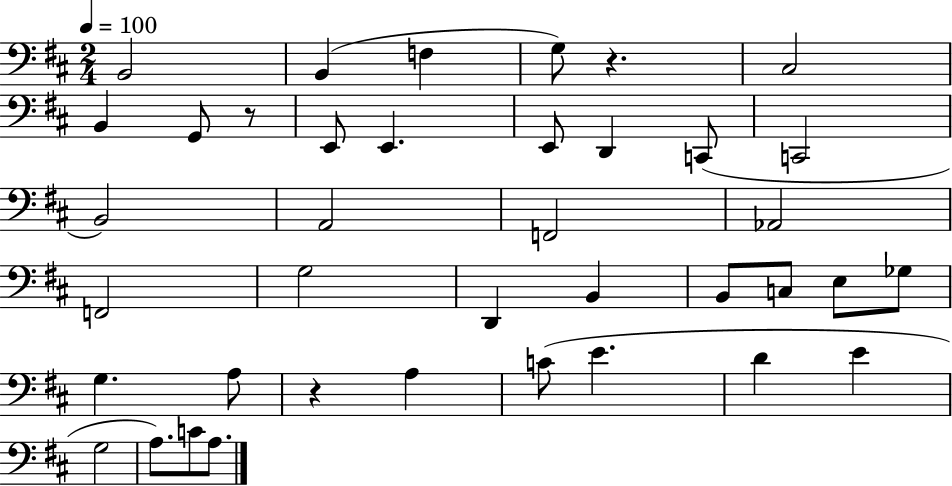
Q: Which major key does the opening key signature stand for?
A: D major